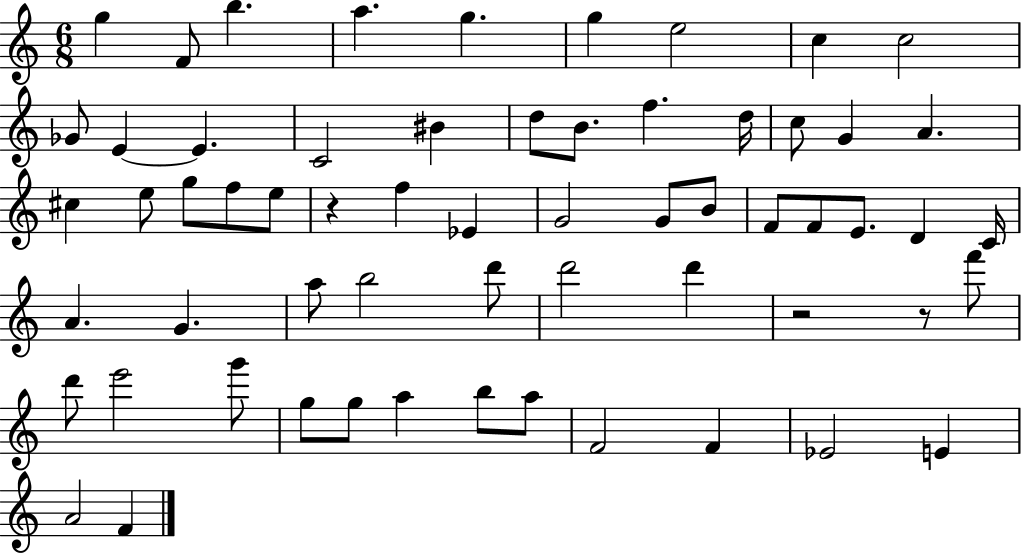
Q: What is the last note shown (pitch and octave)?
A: F4